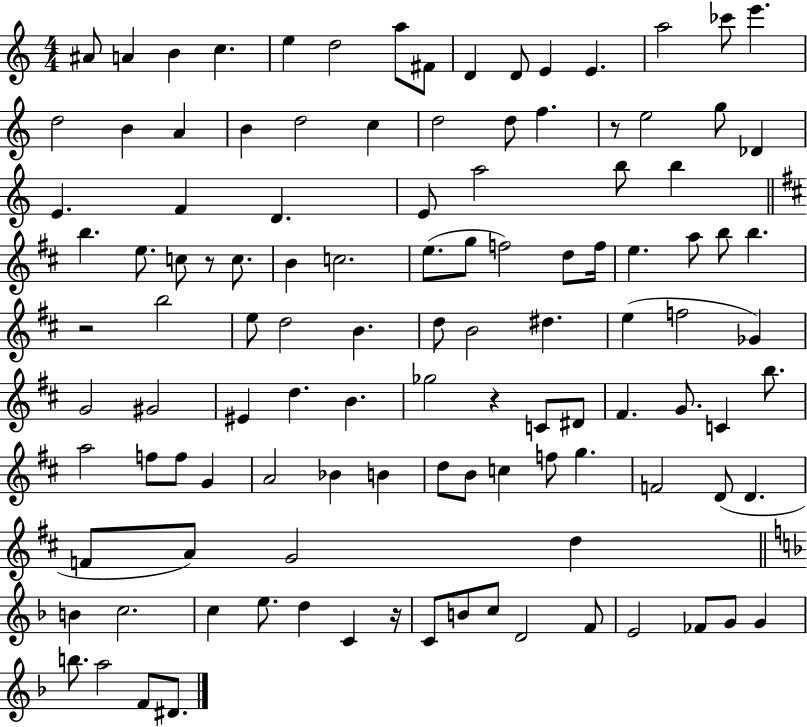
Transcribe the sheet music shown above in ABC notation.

X:1
T:
M:4/4
L:1/8
K:C
^A =A2 B2 c3 | e2 d4 a ^F | D2 D E2 E3 | a4 _c' e'3 |
d4 B2 A2 | B2 d4 c2 | d4 d f3 | z e4 g _D2 |
E3 F2 D3 | E a4 b b2 ||
K:Bm
b3 e3/2 =c z =c3/2 | B2 =c6 | (e3/2 g =f4) d =f/2 | e3 a b b3 |
z4 b4 | e d4 B3 | d B4 ^d3 | (e2 =f4 _G2) |
G4 ^G4 | ^E2 d3 B3 | _g4 z2 =C ^D | F3 G3/2 =C2 b3/2 |
a4 =f =f G2 | A4 _B2 =B2 | d B =c2 =f g3 | =F4 (D D3 |
=F A) G4 d2 ||
K:F
=B2 c6 | c2 e3/2 d2 C2 z/2 | C =B c D4 F | E4 _F G G2 |
=b3/2 a4 F ^D3/2 |]